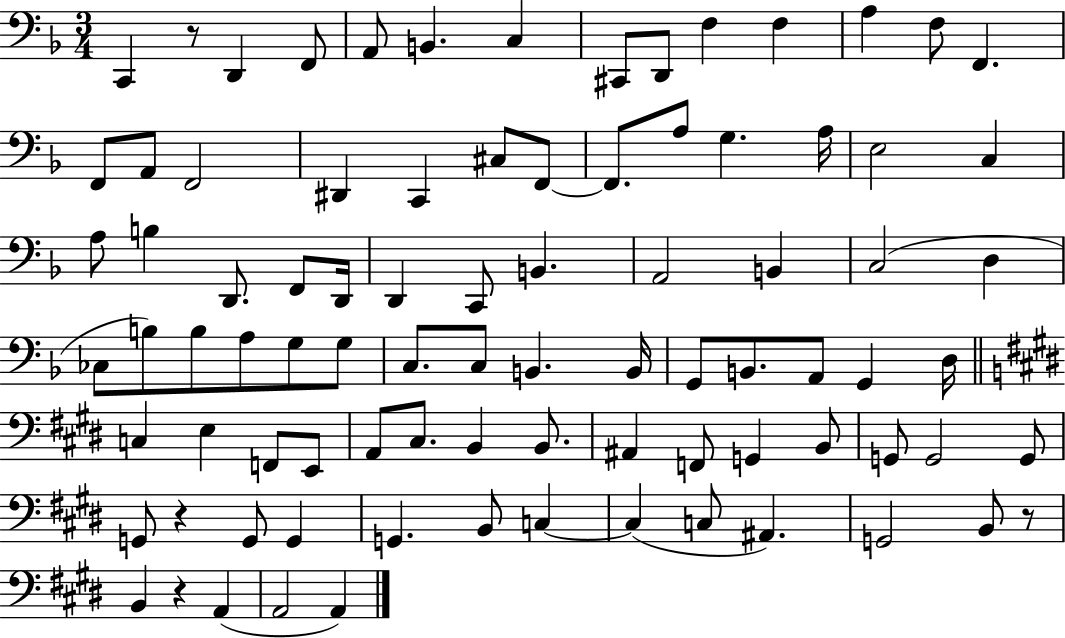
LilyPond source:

{
  \clef bass
  \numericTimeSignature
  \time 3/4
  \key f \major
  c,4 r8 d,4 f,8 | a,8 b,4. c4 | cis,8 d,8 f4 f4 | a4 f8 f,4. | \break f,8 a,8 f,2 | dis,4 c,4 cis8 f,8~ | f,8. a8 g4. a16 | e2 c4 | \break a8 b4 d,8. f,8 d,16 | d,4 c,8 b,4. | a,2 b,4 | c2( d4 | \break ces8 b8) b8 a8 g8 g8 | c8. c8 b,4. b,16 | g,8 b,8. a,8 g,4 d16 | \bar "||" \break \key e \major c4 e4 f,8 e,8 | a,8 cis8. b,4 b,8. | ais,4 f,8 g,4 b,8 | g,8 g,2 g,8 | \break g,8 r4 g,8 g,4 | g,4. b,8 c4~ | c4( c8 ais,4.) | g,2 b,8 r8 | \break b,4 r4 a,4( | a,2 a,4) | \bar "|."
}